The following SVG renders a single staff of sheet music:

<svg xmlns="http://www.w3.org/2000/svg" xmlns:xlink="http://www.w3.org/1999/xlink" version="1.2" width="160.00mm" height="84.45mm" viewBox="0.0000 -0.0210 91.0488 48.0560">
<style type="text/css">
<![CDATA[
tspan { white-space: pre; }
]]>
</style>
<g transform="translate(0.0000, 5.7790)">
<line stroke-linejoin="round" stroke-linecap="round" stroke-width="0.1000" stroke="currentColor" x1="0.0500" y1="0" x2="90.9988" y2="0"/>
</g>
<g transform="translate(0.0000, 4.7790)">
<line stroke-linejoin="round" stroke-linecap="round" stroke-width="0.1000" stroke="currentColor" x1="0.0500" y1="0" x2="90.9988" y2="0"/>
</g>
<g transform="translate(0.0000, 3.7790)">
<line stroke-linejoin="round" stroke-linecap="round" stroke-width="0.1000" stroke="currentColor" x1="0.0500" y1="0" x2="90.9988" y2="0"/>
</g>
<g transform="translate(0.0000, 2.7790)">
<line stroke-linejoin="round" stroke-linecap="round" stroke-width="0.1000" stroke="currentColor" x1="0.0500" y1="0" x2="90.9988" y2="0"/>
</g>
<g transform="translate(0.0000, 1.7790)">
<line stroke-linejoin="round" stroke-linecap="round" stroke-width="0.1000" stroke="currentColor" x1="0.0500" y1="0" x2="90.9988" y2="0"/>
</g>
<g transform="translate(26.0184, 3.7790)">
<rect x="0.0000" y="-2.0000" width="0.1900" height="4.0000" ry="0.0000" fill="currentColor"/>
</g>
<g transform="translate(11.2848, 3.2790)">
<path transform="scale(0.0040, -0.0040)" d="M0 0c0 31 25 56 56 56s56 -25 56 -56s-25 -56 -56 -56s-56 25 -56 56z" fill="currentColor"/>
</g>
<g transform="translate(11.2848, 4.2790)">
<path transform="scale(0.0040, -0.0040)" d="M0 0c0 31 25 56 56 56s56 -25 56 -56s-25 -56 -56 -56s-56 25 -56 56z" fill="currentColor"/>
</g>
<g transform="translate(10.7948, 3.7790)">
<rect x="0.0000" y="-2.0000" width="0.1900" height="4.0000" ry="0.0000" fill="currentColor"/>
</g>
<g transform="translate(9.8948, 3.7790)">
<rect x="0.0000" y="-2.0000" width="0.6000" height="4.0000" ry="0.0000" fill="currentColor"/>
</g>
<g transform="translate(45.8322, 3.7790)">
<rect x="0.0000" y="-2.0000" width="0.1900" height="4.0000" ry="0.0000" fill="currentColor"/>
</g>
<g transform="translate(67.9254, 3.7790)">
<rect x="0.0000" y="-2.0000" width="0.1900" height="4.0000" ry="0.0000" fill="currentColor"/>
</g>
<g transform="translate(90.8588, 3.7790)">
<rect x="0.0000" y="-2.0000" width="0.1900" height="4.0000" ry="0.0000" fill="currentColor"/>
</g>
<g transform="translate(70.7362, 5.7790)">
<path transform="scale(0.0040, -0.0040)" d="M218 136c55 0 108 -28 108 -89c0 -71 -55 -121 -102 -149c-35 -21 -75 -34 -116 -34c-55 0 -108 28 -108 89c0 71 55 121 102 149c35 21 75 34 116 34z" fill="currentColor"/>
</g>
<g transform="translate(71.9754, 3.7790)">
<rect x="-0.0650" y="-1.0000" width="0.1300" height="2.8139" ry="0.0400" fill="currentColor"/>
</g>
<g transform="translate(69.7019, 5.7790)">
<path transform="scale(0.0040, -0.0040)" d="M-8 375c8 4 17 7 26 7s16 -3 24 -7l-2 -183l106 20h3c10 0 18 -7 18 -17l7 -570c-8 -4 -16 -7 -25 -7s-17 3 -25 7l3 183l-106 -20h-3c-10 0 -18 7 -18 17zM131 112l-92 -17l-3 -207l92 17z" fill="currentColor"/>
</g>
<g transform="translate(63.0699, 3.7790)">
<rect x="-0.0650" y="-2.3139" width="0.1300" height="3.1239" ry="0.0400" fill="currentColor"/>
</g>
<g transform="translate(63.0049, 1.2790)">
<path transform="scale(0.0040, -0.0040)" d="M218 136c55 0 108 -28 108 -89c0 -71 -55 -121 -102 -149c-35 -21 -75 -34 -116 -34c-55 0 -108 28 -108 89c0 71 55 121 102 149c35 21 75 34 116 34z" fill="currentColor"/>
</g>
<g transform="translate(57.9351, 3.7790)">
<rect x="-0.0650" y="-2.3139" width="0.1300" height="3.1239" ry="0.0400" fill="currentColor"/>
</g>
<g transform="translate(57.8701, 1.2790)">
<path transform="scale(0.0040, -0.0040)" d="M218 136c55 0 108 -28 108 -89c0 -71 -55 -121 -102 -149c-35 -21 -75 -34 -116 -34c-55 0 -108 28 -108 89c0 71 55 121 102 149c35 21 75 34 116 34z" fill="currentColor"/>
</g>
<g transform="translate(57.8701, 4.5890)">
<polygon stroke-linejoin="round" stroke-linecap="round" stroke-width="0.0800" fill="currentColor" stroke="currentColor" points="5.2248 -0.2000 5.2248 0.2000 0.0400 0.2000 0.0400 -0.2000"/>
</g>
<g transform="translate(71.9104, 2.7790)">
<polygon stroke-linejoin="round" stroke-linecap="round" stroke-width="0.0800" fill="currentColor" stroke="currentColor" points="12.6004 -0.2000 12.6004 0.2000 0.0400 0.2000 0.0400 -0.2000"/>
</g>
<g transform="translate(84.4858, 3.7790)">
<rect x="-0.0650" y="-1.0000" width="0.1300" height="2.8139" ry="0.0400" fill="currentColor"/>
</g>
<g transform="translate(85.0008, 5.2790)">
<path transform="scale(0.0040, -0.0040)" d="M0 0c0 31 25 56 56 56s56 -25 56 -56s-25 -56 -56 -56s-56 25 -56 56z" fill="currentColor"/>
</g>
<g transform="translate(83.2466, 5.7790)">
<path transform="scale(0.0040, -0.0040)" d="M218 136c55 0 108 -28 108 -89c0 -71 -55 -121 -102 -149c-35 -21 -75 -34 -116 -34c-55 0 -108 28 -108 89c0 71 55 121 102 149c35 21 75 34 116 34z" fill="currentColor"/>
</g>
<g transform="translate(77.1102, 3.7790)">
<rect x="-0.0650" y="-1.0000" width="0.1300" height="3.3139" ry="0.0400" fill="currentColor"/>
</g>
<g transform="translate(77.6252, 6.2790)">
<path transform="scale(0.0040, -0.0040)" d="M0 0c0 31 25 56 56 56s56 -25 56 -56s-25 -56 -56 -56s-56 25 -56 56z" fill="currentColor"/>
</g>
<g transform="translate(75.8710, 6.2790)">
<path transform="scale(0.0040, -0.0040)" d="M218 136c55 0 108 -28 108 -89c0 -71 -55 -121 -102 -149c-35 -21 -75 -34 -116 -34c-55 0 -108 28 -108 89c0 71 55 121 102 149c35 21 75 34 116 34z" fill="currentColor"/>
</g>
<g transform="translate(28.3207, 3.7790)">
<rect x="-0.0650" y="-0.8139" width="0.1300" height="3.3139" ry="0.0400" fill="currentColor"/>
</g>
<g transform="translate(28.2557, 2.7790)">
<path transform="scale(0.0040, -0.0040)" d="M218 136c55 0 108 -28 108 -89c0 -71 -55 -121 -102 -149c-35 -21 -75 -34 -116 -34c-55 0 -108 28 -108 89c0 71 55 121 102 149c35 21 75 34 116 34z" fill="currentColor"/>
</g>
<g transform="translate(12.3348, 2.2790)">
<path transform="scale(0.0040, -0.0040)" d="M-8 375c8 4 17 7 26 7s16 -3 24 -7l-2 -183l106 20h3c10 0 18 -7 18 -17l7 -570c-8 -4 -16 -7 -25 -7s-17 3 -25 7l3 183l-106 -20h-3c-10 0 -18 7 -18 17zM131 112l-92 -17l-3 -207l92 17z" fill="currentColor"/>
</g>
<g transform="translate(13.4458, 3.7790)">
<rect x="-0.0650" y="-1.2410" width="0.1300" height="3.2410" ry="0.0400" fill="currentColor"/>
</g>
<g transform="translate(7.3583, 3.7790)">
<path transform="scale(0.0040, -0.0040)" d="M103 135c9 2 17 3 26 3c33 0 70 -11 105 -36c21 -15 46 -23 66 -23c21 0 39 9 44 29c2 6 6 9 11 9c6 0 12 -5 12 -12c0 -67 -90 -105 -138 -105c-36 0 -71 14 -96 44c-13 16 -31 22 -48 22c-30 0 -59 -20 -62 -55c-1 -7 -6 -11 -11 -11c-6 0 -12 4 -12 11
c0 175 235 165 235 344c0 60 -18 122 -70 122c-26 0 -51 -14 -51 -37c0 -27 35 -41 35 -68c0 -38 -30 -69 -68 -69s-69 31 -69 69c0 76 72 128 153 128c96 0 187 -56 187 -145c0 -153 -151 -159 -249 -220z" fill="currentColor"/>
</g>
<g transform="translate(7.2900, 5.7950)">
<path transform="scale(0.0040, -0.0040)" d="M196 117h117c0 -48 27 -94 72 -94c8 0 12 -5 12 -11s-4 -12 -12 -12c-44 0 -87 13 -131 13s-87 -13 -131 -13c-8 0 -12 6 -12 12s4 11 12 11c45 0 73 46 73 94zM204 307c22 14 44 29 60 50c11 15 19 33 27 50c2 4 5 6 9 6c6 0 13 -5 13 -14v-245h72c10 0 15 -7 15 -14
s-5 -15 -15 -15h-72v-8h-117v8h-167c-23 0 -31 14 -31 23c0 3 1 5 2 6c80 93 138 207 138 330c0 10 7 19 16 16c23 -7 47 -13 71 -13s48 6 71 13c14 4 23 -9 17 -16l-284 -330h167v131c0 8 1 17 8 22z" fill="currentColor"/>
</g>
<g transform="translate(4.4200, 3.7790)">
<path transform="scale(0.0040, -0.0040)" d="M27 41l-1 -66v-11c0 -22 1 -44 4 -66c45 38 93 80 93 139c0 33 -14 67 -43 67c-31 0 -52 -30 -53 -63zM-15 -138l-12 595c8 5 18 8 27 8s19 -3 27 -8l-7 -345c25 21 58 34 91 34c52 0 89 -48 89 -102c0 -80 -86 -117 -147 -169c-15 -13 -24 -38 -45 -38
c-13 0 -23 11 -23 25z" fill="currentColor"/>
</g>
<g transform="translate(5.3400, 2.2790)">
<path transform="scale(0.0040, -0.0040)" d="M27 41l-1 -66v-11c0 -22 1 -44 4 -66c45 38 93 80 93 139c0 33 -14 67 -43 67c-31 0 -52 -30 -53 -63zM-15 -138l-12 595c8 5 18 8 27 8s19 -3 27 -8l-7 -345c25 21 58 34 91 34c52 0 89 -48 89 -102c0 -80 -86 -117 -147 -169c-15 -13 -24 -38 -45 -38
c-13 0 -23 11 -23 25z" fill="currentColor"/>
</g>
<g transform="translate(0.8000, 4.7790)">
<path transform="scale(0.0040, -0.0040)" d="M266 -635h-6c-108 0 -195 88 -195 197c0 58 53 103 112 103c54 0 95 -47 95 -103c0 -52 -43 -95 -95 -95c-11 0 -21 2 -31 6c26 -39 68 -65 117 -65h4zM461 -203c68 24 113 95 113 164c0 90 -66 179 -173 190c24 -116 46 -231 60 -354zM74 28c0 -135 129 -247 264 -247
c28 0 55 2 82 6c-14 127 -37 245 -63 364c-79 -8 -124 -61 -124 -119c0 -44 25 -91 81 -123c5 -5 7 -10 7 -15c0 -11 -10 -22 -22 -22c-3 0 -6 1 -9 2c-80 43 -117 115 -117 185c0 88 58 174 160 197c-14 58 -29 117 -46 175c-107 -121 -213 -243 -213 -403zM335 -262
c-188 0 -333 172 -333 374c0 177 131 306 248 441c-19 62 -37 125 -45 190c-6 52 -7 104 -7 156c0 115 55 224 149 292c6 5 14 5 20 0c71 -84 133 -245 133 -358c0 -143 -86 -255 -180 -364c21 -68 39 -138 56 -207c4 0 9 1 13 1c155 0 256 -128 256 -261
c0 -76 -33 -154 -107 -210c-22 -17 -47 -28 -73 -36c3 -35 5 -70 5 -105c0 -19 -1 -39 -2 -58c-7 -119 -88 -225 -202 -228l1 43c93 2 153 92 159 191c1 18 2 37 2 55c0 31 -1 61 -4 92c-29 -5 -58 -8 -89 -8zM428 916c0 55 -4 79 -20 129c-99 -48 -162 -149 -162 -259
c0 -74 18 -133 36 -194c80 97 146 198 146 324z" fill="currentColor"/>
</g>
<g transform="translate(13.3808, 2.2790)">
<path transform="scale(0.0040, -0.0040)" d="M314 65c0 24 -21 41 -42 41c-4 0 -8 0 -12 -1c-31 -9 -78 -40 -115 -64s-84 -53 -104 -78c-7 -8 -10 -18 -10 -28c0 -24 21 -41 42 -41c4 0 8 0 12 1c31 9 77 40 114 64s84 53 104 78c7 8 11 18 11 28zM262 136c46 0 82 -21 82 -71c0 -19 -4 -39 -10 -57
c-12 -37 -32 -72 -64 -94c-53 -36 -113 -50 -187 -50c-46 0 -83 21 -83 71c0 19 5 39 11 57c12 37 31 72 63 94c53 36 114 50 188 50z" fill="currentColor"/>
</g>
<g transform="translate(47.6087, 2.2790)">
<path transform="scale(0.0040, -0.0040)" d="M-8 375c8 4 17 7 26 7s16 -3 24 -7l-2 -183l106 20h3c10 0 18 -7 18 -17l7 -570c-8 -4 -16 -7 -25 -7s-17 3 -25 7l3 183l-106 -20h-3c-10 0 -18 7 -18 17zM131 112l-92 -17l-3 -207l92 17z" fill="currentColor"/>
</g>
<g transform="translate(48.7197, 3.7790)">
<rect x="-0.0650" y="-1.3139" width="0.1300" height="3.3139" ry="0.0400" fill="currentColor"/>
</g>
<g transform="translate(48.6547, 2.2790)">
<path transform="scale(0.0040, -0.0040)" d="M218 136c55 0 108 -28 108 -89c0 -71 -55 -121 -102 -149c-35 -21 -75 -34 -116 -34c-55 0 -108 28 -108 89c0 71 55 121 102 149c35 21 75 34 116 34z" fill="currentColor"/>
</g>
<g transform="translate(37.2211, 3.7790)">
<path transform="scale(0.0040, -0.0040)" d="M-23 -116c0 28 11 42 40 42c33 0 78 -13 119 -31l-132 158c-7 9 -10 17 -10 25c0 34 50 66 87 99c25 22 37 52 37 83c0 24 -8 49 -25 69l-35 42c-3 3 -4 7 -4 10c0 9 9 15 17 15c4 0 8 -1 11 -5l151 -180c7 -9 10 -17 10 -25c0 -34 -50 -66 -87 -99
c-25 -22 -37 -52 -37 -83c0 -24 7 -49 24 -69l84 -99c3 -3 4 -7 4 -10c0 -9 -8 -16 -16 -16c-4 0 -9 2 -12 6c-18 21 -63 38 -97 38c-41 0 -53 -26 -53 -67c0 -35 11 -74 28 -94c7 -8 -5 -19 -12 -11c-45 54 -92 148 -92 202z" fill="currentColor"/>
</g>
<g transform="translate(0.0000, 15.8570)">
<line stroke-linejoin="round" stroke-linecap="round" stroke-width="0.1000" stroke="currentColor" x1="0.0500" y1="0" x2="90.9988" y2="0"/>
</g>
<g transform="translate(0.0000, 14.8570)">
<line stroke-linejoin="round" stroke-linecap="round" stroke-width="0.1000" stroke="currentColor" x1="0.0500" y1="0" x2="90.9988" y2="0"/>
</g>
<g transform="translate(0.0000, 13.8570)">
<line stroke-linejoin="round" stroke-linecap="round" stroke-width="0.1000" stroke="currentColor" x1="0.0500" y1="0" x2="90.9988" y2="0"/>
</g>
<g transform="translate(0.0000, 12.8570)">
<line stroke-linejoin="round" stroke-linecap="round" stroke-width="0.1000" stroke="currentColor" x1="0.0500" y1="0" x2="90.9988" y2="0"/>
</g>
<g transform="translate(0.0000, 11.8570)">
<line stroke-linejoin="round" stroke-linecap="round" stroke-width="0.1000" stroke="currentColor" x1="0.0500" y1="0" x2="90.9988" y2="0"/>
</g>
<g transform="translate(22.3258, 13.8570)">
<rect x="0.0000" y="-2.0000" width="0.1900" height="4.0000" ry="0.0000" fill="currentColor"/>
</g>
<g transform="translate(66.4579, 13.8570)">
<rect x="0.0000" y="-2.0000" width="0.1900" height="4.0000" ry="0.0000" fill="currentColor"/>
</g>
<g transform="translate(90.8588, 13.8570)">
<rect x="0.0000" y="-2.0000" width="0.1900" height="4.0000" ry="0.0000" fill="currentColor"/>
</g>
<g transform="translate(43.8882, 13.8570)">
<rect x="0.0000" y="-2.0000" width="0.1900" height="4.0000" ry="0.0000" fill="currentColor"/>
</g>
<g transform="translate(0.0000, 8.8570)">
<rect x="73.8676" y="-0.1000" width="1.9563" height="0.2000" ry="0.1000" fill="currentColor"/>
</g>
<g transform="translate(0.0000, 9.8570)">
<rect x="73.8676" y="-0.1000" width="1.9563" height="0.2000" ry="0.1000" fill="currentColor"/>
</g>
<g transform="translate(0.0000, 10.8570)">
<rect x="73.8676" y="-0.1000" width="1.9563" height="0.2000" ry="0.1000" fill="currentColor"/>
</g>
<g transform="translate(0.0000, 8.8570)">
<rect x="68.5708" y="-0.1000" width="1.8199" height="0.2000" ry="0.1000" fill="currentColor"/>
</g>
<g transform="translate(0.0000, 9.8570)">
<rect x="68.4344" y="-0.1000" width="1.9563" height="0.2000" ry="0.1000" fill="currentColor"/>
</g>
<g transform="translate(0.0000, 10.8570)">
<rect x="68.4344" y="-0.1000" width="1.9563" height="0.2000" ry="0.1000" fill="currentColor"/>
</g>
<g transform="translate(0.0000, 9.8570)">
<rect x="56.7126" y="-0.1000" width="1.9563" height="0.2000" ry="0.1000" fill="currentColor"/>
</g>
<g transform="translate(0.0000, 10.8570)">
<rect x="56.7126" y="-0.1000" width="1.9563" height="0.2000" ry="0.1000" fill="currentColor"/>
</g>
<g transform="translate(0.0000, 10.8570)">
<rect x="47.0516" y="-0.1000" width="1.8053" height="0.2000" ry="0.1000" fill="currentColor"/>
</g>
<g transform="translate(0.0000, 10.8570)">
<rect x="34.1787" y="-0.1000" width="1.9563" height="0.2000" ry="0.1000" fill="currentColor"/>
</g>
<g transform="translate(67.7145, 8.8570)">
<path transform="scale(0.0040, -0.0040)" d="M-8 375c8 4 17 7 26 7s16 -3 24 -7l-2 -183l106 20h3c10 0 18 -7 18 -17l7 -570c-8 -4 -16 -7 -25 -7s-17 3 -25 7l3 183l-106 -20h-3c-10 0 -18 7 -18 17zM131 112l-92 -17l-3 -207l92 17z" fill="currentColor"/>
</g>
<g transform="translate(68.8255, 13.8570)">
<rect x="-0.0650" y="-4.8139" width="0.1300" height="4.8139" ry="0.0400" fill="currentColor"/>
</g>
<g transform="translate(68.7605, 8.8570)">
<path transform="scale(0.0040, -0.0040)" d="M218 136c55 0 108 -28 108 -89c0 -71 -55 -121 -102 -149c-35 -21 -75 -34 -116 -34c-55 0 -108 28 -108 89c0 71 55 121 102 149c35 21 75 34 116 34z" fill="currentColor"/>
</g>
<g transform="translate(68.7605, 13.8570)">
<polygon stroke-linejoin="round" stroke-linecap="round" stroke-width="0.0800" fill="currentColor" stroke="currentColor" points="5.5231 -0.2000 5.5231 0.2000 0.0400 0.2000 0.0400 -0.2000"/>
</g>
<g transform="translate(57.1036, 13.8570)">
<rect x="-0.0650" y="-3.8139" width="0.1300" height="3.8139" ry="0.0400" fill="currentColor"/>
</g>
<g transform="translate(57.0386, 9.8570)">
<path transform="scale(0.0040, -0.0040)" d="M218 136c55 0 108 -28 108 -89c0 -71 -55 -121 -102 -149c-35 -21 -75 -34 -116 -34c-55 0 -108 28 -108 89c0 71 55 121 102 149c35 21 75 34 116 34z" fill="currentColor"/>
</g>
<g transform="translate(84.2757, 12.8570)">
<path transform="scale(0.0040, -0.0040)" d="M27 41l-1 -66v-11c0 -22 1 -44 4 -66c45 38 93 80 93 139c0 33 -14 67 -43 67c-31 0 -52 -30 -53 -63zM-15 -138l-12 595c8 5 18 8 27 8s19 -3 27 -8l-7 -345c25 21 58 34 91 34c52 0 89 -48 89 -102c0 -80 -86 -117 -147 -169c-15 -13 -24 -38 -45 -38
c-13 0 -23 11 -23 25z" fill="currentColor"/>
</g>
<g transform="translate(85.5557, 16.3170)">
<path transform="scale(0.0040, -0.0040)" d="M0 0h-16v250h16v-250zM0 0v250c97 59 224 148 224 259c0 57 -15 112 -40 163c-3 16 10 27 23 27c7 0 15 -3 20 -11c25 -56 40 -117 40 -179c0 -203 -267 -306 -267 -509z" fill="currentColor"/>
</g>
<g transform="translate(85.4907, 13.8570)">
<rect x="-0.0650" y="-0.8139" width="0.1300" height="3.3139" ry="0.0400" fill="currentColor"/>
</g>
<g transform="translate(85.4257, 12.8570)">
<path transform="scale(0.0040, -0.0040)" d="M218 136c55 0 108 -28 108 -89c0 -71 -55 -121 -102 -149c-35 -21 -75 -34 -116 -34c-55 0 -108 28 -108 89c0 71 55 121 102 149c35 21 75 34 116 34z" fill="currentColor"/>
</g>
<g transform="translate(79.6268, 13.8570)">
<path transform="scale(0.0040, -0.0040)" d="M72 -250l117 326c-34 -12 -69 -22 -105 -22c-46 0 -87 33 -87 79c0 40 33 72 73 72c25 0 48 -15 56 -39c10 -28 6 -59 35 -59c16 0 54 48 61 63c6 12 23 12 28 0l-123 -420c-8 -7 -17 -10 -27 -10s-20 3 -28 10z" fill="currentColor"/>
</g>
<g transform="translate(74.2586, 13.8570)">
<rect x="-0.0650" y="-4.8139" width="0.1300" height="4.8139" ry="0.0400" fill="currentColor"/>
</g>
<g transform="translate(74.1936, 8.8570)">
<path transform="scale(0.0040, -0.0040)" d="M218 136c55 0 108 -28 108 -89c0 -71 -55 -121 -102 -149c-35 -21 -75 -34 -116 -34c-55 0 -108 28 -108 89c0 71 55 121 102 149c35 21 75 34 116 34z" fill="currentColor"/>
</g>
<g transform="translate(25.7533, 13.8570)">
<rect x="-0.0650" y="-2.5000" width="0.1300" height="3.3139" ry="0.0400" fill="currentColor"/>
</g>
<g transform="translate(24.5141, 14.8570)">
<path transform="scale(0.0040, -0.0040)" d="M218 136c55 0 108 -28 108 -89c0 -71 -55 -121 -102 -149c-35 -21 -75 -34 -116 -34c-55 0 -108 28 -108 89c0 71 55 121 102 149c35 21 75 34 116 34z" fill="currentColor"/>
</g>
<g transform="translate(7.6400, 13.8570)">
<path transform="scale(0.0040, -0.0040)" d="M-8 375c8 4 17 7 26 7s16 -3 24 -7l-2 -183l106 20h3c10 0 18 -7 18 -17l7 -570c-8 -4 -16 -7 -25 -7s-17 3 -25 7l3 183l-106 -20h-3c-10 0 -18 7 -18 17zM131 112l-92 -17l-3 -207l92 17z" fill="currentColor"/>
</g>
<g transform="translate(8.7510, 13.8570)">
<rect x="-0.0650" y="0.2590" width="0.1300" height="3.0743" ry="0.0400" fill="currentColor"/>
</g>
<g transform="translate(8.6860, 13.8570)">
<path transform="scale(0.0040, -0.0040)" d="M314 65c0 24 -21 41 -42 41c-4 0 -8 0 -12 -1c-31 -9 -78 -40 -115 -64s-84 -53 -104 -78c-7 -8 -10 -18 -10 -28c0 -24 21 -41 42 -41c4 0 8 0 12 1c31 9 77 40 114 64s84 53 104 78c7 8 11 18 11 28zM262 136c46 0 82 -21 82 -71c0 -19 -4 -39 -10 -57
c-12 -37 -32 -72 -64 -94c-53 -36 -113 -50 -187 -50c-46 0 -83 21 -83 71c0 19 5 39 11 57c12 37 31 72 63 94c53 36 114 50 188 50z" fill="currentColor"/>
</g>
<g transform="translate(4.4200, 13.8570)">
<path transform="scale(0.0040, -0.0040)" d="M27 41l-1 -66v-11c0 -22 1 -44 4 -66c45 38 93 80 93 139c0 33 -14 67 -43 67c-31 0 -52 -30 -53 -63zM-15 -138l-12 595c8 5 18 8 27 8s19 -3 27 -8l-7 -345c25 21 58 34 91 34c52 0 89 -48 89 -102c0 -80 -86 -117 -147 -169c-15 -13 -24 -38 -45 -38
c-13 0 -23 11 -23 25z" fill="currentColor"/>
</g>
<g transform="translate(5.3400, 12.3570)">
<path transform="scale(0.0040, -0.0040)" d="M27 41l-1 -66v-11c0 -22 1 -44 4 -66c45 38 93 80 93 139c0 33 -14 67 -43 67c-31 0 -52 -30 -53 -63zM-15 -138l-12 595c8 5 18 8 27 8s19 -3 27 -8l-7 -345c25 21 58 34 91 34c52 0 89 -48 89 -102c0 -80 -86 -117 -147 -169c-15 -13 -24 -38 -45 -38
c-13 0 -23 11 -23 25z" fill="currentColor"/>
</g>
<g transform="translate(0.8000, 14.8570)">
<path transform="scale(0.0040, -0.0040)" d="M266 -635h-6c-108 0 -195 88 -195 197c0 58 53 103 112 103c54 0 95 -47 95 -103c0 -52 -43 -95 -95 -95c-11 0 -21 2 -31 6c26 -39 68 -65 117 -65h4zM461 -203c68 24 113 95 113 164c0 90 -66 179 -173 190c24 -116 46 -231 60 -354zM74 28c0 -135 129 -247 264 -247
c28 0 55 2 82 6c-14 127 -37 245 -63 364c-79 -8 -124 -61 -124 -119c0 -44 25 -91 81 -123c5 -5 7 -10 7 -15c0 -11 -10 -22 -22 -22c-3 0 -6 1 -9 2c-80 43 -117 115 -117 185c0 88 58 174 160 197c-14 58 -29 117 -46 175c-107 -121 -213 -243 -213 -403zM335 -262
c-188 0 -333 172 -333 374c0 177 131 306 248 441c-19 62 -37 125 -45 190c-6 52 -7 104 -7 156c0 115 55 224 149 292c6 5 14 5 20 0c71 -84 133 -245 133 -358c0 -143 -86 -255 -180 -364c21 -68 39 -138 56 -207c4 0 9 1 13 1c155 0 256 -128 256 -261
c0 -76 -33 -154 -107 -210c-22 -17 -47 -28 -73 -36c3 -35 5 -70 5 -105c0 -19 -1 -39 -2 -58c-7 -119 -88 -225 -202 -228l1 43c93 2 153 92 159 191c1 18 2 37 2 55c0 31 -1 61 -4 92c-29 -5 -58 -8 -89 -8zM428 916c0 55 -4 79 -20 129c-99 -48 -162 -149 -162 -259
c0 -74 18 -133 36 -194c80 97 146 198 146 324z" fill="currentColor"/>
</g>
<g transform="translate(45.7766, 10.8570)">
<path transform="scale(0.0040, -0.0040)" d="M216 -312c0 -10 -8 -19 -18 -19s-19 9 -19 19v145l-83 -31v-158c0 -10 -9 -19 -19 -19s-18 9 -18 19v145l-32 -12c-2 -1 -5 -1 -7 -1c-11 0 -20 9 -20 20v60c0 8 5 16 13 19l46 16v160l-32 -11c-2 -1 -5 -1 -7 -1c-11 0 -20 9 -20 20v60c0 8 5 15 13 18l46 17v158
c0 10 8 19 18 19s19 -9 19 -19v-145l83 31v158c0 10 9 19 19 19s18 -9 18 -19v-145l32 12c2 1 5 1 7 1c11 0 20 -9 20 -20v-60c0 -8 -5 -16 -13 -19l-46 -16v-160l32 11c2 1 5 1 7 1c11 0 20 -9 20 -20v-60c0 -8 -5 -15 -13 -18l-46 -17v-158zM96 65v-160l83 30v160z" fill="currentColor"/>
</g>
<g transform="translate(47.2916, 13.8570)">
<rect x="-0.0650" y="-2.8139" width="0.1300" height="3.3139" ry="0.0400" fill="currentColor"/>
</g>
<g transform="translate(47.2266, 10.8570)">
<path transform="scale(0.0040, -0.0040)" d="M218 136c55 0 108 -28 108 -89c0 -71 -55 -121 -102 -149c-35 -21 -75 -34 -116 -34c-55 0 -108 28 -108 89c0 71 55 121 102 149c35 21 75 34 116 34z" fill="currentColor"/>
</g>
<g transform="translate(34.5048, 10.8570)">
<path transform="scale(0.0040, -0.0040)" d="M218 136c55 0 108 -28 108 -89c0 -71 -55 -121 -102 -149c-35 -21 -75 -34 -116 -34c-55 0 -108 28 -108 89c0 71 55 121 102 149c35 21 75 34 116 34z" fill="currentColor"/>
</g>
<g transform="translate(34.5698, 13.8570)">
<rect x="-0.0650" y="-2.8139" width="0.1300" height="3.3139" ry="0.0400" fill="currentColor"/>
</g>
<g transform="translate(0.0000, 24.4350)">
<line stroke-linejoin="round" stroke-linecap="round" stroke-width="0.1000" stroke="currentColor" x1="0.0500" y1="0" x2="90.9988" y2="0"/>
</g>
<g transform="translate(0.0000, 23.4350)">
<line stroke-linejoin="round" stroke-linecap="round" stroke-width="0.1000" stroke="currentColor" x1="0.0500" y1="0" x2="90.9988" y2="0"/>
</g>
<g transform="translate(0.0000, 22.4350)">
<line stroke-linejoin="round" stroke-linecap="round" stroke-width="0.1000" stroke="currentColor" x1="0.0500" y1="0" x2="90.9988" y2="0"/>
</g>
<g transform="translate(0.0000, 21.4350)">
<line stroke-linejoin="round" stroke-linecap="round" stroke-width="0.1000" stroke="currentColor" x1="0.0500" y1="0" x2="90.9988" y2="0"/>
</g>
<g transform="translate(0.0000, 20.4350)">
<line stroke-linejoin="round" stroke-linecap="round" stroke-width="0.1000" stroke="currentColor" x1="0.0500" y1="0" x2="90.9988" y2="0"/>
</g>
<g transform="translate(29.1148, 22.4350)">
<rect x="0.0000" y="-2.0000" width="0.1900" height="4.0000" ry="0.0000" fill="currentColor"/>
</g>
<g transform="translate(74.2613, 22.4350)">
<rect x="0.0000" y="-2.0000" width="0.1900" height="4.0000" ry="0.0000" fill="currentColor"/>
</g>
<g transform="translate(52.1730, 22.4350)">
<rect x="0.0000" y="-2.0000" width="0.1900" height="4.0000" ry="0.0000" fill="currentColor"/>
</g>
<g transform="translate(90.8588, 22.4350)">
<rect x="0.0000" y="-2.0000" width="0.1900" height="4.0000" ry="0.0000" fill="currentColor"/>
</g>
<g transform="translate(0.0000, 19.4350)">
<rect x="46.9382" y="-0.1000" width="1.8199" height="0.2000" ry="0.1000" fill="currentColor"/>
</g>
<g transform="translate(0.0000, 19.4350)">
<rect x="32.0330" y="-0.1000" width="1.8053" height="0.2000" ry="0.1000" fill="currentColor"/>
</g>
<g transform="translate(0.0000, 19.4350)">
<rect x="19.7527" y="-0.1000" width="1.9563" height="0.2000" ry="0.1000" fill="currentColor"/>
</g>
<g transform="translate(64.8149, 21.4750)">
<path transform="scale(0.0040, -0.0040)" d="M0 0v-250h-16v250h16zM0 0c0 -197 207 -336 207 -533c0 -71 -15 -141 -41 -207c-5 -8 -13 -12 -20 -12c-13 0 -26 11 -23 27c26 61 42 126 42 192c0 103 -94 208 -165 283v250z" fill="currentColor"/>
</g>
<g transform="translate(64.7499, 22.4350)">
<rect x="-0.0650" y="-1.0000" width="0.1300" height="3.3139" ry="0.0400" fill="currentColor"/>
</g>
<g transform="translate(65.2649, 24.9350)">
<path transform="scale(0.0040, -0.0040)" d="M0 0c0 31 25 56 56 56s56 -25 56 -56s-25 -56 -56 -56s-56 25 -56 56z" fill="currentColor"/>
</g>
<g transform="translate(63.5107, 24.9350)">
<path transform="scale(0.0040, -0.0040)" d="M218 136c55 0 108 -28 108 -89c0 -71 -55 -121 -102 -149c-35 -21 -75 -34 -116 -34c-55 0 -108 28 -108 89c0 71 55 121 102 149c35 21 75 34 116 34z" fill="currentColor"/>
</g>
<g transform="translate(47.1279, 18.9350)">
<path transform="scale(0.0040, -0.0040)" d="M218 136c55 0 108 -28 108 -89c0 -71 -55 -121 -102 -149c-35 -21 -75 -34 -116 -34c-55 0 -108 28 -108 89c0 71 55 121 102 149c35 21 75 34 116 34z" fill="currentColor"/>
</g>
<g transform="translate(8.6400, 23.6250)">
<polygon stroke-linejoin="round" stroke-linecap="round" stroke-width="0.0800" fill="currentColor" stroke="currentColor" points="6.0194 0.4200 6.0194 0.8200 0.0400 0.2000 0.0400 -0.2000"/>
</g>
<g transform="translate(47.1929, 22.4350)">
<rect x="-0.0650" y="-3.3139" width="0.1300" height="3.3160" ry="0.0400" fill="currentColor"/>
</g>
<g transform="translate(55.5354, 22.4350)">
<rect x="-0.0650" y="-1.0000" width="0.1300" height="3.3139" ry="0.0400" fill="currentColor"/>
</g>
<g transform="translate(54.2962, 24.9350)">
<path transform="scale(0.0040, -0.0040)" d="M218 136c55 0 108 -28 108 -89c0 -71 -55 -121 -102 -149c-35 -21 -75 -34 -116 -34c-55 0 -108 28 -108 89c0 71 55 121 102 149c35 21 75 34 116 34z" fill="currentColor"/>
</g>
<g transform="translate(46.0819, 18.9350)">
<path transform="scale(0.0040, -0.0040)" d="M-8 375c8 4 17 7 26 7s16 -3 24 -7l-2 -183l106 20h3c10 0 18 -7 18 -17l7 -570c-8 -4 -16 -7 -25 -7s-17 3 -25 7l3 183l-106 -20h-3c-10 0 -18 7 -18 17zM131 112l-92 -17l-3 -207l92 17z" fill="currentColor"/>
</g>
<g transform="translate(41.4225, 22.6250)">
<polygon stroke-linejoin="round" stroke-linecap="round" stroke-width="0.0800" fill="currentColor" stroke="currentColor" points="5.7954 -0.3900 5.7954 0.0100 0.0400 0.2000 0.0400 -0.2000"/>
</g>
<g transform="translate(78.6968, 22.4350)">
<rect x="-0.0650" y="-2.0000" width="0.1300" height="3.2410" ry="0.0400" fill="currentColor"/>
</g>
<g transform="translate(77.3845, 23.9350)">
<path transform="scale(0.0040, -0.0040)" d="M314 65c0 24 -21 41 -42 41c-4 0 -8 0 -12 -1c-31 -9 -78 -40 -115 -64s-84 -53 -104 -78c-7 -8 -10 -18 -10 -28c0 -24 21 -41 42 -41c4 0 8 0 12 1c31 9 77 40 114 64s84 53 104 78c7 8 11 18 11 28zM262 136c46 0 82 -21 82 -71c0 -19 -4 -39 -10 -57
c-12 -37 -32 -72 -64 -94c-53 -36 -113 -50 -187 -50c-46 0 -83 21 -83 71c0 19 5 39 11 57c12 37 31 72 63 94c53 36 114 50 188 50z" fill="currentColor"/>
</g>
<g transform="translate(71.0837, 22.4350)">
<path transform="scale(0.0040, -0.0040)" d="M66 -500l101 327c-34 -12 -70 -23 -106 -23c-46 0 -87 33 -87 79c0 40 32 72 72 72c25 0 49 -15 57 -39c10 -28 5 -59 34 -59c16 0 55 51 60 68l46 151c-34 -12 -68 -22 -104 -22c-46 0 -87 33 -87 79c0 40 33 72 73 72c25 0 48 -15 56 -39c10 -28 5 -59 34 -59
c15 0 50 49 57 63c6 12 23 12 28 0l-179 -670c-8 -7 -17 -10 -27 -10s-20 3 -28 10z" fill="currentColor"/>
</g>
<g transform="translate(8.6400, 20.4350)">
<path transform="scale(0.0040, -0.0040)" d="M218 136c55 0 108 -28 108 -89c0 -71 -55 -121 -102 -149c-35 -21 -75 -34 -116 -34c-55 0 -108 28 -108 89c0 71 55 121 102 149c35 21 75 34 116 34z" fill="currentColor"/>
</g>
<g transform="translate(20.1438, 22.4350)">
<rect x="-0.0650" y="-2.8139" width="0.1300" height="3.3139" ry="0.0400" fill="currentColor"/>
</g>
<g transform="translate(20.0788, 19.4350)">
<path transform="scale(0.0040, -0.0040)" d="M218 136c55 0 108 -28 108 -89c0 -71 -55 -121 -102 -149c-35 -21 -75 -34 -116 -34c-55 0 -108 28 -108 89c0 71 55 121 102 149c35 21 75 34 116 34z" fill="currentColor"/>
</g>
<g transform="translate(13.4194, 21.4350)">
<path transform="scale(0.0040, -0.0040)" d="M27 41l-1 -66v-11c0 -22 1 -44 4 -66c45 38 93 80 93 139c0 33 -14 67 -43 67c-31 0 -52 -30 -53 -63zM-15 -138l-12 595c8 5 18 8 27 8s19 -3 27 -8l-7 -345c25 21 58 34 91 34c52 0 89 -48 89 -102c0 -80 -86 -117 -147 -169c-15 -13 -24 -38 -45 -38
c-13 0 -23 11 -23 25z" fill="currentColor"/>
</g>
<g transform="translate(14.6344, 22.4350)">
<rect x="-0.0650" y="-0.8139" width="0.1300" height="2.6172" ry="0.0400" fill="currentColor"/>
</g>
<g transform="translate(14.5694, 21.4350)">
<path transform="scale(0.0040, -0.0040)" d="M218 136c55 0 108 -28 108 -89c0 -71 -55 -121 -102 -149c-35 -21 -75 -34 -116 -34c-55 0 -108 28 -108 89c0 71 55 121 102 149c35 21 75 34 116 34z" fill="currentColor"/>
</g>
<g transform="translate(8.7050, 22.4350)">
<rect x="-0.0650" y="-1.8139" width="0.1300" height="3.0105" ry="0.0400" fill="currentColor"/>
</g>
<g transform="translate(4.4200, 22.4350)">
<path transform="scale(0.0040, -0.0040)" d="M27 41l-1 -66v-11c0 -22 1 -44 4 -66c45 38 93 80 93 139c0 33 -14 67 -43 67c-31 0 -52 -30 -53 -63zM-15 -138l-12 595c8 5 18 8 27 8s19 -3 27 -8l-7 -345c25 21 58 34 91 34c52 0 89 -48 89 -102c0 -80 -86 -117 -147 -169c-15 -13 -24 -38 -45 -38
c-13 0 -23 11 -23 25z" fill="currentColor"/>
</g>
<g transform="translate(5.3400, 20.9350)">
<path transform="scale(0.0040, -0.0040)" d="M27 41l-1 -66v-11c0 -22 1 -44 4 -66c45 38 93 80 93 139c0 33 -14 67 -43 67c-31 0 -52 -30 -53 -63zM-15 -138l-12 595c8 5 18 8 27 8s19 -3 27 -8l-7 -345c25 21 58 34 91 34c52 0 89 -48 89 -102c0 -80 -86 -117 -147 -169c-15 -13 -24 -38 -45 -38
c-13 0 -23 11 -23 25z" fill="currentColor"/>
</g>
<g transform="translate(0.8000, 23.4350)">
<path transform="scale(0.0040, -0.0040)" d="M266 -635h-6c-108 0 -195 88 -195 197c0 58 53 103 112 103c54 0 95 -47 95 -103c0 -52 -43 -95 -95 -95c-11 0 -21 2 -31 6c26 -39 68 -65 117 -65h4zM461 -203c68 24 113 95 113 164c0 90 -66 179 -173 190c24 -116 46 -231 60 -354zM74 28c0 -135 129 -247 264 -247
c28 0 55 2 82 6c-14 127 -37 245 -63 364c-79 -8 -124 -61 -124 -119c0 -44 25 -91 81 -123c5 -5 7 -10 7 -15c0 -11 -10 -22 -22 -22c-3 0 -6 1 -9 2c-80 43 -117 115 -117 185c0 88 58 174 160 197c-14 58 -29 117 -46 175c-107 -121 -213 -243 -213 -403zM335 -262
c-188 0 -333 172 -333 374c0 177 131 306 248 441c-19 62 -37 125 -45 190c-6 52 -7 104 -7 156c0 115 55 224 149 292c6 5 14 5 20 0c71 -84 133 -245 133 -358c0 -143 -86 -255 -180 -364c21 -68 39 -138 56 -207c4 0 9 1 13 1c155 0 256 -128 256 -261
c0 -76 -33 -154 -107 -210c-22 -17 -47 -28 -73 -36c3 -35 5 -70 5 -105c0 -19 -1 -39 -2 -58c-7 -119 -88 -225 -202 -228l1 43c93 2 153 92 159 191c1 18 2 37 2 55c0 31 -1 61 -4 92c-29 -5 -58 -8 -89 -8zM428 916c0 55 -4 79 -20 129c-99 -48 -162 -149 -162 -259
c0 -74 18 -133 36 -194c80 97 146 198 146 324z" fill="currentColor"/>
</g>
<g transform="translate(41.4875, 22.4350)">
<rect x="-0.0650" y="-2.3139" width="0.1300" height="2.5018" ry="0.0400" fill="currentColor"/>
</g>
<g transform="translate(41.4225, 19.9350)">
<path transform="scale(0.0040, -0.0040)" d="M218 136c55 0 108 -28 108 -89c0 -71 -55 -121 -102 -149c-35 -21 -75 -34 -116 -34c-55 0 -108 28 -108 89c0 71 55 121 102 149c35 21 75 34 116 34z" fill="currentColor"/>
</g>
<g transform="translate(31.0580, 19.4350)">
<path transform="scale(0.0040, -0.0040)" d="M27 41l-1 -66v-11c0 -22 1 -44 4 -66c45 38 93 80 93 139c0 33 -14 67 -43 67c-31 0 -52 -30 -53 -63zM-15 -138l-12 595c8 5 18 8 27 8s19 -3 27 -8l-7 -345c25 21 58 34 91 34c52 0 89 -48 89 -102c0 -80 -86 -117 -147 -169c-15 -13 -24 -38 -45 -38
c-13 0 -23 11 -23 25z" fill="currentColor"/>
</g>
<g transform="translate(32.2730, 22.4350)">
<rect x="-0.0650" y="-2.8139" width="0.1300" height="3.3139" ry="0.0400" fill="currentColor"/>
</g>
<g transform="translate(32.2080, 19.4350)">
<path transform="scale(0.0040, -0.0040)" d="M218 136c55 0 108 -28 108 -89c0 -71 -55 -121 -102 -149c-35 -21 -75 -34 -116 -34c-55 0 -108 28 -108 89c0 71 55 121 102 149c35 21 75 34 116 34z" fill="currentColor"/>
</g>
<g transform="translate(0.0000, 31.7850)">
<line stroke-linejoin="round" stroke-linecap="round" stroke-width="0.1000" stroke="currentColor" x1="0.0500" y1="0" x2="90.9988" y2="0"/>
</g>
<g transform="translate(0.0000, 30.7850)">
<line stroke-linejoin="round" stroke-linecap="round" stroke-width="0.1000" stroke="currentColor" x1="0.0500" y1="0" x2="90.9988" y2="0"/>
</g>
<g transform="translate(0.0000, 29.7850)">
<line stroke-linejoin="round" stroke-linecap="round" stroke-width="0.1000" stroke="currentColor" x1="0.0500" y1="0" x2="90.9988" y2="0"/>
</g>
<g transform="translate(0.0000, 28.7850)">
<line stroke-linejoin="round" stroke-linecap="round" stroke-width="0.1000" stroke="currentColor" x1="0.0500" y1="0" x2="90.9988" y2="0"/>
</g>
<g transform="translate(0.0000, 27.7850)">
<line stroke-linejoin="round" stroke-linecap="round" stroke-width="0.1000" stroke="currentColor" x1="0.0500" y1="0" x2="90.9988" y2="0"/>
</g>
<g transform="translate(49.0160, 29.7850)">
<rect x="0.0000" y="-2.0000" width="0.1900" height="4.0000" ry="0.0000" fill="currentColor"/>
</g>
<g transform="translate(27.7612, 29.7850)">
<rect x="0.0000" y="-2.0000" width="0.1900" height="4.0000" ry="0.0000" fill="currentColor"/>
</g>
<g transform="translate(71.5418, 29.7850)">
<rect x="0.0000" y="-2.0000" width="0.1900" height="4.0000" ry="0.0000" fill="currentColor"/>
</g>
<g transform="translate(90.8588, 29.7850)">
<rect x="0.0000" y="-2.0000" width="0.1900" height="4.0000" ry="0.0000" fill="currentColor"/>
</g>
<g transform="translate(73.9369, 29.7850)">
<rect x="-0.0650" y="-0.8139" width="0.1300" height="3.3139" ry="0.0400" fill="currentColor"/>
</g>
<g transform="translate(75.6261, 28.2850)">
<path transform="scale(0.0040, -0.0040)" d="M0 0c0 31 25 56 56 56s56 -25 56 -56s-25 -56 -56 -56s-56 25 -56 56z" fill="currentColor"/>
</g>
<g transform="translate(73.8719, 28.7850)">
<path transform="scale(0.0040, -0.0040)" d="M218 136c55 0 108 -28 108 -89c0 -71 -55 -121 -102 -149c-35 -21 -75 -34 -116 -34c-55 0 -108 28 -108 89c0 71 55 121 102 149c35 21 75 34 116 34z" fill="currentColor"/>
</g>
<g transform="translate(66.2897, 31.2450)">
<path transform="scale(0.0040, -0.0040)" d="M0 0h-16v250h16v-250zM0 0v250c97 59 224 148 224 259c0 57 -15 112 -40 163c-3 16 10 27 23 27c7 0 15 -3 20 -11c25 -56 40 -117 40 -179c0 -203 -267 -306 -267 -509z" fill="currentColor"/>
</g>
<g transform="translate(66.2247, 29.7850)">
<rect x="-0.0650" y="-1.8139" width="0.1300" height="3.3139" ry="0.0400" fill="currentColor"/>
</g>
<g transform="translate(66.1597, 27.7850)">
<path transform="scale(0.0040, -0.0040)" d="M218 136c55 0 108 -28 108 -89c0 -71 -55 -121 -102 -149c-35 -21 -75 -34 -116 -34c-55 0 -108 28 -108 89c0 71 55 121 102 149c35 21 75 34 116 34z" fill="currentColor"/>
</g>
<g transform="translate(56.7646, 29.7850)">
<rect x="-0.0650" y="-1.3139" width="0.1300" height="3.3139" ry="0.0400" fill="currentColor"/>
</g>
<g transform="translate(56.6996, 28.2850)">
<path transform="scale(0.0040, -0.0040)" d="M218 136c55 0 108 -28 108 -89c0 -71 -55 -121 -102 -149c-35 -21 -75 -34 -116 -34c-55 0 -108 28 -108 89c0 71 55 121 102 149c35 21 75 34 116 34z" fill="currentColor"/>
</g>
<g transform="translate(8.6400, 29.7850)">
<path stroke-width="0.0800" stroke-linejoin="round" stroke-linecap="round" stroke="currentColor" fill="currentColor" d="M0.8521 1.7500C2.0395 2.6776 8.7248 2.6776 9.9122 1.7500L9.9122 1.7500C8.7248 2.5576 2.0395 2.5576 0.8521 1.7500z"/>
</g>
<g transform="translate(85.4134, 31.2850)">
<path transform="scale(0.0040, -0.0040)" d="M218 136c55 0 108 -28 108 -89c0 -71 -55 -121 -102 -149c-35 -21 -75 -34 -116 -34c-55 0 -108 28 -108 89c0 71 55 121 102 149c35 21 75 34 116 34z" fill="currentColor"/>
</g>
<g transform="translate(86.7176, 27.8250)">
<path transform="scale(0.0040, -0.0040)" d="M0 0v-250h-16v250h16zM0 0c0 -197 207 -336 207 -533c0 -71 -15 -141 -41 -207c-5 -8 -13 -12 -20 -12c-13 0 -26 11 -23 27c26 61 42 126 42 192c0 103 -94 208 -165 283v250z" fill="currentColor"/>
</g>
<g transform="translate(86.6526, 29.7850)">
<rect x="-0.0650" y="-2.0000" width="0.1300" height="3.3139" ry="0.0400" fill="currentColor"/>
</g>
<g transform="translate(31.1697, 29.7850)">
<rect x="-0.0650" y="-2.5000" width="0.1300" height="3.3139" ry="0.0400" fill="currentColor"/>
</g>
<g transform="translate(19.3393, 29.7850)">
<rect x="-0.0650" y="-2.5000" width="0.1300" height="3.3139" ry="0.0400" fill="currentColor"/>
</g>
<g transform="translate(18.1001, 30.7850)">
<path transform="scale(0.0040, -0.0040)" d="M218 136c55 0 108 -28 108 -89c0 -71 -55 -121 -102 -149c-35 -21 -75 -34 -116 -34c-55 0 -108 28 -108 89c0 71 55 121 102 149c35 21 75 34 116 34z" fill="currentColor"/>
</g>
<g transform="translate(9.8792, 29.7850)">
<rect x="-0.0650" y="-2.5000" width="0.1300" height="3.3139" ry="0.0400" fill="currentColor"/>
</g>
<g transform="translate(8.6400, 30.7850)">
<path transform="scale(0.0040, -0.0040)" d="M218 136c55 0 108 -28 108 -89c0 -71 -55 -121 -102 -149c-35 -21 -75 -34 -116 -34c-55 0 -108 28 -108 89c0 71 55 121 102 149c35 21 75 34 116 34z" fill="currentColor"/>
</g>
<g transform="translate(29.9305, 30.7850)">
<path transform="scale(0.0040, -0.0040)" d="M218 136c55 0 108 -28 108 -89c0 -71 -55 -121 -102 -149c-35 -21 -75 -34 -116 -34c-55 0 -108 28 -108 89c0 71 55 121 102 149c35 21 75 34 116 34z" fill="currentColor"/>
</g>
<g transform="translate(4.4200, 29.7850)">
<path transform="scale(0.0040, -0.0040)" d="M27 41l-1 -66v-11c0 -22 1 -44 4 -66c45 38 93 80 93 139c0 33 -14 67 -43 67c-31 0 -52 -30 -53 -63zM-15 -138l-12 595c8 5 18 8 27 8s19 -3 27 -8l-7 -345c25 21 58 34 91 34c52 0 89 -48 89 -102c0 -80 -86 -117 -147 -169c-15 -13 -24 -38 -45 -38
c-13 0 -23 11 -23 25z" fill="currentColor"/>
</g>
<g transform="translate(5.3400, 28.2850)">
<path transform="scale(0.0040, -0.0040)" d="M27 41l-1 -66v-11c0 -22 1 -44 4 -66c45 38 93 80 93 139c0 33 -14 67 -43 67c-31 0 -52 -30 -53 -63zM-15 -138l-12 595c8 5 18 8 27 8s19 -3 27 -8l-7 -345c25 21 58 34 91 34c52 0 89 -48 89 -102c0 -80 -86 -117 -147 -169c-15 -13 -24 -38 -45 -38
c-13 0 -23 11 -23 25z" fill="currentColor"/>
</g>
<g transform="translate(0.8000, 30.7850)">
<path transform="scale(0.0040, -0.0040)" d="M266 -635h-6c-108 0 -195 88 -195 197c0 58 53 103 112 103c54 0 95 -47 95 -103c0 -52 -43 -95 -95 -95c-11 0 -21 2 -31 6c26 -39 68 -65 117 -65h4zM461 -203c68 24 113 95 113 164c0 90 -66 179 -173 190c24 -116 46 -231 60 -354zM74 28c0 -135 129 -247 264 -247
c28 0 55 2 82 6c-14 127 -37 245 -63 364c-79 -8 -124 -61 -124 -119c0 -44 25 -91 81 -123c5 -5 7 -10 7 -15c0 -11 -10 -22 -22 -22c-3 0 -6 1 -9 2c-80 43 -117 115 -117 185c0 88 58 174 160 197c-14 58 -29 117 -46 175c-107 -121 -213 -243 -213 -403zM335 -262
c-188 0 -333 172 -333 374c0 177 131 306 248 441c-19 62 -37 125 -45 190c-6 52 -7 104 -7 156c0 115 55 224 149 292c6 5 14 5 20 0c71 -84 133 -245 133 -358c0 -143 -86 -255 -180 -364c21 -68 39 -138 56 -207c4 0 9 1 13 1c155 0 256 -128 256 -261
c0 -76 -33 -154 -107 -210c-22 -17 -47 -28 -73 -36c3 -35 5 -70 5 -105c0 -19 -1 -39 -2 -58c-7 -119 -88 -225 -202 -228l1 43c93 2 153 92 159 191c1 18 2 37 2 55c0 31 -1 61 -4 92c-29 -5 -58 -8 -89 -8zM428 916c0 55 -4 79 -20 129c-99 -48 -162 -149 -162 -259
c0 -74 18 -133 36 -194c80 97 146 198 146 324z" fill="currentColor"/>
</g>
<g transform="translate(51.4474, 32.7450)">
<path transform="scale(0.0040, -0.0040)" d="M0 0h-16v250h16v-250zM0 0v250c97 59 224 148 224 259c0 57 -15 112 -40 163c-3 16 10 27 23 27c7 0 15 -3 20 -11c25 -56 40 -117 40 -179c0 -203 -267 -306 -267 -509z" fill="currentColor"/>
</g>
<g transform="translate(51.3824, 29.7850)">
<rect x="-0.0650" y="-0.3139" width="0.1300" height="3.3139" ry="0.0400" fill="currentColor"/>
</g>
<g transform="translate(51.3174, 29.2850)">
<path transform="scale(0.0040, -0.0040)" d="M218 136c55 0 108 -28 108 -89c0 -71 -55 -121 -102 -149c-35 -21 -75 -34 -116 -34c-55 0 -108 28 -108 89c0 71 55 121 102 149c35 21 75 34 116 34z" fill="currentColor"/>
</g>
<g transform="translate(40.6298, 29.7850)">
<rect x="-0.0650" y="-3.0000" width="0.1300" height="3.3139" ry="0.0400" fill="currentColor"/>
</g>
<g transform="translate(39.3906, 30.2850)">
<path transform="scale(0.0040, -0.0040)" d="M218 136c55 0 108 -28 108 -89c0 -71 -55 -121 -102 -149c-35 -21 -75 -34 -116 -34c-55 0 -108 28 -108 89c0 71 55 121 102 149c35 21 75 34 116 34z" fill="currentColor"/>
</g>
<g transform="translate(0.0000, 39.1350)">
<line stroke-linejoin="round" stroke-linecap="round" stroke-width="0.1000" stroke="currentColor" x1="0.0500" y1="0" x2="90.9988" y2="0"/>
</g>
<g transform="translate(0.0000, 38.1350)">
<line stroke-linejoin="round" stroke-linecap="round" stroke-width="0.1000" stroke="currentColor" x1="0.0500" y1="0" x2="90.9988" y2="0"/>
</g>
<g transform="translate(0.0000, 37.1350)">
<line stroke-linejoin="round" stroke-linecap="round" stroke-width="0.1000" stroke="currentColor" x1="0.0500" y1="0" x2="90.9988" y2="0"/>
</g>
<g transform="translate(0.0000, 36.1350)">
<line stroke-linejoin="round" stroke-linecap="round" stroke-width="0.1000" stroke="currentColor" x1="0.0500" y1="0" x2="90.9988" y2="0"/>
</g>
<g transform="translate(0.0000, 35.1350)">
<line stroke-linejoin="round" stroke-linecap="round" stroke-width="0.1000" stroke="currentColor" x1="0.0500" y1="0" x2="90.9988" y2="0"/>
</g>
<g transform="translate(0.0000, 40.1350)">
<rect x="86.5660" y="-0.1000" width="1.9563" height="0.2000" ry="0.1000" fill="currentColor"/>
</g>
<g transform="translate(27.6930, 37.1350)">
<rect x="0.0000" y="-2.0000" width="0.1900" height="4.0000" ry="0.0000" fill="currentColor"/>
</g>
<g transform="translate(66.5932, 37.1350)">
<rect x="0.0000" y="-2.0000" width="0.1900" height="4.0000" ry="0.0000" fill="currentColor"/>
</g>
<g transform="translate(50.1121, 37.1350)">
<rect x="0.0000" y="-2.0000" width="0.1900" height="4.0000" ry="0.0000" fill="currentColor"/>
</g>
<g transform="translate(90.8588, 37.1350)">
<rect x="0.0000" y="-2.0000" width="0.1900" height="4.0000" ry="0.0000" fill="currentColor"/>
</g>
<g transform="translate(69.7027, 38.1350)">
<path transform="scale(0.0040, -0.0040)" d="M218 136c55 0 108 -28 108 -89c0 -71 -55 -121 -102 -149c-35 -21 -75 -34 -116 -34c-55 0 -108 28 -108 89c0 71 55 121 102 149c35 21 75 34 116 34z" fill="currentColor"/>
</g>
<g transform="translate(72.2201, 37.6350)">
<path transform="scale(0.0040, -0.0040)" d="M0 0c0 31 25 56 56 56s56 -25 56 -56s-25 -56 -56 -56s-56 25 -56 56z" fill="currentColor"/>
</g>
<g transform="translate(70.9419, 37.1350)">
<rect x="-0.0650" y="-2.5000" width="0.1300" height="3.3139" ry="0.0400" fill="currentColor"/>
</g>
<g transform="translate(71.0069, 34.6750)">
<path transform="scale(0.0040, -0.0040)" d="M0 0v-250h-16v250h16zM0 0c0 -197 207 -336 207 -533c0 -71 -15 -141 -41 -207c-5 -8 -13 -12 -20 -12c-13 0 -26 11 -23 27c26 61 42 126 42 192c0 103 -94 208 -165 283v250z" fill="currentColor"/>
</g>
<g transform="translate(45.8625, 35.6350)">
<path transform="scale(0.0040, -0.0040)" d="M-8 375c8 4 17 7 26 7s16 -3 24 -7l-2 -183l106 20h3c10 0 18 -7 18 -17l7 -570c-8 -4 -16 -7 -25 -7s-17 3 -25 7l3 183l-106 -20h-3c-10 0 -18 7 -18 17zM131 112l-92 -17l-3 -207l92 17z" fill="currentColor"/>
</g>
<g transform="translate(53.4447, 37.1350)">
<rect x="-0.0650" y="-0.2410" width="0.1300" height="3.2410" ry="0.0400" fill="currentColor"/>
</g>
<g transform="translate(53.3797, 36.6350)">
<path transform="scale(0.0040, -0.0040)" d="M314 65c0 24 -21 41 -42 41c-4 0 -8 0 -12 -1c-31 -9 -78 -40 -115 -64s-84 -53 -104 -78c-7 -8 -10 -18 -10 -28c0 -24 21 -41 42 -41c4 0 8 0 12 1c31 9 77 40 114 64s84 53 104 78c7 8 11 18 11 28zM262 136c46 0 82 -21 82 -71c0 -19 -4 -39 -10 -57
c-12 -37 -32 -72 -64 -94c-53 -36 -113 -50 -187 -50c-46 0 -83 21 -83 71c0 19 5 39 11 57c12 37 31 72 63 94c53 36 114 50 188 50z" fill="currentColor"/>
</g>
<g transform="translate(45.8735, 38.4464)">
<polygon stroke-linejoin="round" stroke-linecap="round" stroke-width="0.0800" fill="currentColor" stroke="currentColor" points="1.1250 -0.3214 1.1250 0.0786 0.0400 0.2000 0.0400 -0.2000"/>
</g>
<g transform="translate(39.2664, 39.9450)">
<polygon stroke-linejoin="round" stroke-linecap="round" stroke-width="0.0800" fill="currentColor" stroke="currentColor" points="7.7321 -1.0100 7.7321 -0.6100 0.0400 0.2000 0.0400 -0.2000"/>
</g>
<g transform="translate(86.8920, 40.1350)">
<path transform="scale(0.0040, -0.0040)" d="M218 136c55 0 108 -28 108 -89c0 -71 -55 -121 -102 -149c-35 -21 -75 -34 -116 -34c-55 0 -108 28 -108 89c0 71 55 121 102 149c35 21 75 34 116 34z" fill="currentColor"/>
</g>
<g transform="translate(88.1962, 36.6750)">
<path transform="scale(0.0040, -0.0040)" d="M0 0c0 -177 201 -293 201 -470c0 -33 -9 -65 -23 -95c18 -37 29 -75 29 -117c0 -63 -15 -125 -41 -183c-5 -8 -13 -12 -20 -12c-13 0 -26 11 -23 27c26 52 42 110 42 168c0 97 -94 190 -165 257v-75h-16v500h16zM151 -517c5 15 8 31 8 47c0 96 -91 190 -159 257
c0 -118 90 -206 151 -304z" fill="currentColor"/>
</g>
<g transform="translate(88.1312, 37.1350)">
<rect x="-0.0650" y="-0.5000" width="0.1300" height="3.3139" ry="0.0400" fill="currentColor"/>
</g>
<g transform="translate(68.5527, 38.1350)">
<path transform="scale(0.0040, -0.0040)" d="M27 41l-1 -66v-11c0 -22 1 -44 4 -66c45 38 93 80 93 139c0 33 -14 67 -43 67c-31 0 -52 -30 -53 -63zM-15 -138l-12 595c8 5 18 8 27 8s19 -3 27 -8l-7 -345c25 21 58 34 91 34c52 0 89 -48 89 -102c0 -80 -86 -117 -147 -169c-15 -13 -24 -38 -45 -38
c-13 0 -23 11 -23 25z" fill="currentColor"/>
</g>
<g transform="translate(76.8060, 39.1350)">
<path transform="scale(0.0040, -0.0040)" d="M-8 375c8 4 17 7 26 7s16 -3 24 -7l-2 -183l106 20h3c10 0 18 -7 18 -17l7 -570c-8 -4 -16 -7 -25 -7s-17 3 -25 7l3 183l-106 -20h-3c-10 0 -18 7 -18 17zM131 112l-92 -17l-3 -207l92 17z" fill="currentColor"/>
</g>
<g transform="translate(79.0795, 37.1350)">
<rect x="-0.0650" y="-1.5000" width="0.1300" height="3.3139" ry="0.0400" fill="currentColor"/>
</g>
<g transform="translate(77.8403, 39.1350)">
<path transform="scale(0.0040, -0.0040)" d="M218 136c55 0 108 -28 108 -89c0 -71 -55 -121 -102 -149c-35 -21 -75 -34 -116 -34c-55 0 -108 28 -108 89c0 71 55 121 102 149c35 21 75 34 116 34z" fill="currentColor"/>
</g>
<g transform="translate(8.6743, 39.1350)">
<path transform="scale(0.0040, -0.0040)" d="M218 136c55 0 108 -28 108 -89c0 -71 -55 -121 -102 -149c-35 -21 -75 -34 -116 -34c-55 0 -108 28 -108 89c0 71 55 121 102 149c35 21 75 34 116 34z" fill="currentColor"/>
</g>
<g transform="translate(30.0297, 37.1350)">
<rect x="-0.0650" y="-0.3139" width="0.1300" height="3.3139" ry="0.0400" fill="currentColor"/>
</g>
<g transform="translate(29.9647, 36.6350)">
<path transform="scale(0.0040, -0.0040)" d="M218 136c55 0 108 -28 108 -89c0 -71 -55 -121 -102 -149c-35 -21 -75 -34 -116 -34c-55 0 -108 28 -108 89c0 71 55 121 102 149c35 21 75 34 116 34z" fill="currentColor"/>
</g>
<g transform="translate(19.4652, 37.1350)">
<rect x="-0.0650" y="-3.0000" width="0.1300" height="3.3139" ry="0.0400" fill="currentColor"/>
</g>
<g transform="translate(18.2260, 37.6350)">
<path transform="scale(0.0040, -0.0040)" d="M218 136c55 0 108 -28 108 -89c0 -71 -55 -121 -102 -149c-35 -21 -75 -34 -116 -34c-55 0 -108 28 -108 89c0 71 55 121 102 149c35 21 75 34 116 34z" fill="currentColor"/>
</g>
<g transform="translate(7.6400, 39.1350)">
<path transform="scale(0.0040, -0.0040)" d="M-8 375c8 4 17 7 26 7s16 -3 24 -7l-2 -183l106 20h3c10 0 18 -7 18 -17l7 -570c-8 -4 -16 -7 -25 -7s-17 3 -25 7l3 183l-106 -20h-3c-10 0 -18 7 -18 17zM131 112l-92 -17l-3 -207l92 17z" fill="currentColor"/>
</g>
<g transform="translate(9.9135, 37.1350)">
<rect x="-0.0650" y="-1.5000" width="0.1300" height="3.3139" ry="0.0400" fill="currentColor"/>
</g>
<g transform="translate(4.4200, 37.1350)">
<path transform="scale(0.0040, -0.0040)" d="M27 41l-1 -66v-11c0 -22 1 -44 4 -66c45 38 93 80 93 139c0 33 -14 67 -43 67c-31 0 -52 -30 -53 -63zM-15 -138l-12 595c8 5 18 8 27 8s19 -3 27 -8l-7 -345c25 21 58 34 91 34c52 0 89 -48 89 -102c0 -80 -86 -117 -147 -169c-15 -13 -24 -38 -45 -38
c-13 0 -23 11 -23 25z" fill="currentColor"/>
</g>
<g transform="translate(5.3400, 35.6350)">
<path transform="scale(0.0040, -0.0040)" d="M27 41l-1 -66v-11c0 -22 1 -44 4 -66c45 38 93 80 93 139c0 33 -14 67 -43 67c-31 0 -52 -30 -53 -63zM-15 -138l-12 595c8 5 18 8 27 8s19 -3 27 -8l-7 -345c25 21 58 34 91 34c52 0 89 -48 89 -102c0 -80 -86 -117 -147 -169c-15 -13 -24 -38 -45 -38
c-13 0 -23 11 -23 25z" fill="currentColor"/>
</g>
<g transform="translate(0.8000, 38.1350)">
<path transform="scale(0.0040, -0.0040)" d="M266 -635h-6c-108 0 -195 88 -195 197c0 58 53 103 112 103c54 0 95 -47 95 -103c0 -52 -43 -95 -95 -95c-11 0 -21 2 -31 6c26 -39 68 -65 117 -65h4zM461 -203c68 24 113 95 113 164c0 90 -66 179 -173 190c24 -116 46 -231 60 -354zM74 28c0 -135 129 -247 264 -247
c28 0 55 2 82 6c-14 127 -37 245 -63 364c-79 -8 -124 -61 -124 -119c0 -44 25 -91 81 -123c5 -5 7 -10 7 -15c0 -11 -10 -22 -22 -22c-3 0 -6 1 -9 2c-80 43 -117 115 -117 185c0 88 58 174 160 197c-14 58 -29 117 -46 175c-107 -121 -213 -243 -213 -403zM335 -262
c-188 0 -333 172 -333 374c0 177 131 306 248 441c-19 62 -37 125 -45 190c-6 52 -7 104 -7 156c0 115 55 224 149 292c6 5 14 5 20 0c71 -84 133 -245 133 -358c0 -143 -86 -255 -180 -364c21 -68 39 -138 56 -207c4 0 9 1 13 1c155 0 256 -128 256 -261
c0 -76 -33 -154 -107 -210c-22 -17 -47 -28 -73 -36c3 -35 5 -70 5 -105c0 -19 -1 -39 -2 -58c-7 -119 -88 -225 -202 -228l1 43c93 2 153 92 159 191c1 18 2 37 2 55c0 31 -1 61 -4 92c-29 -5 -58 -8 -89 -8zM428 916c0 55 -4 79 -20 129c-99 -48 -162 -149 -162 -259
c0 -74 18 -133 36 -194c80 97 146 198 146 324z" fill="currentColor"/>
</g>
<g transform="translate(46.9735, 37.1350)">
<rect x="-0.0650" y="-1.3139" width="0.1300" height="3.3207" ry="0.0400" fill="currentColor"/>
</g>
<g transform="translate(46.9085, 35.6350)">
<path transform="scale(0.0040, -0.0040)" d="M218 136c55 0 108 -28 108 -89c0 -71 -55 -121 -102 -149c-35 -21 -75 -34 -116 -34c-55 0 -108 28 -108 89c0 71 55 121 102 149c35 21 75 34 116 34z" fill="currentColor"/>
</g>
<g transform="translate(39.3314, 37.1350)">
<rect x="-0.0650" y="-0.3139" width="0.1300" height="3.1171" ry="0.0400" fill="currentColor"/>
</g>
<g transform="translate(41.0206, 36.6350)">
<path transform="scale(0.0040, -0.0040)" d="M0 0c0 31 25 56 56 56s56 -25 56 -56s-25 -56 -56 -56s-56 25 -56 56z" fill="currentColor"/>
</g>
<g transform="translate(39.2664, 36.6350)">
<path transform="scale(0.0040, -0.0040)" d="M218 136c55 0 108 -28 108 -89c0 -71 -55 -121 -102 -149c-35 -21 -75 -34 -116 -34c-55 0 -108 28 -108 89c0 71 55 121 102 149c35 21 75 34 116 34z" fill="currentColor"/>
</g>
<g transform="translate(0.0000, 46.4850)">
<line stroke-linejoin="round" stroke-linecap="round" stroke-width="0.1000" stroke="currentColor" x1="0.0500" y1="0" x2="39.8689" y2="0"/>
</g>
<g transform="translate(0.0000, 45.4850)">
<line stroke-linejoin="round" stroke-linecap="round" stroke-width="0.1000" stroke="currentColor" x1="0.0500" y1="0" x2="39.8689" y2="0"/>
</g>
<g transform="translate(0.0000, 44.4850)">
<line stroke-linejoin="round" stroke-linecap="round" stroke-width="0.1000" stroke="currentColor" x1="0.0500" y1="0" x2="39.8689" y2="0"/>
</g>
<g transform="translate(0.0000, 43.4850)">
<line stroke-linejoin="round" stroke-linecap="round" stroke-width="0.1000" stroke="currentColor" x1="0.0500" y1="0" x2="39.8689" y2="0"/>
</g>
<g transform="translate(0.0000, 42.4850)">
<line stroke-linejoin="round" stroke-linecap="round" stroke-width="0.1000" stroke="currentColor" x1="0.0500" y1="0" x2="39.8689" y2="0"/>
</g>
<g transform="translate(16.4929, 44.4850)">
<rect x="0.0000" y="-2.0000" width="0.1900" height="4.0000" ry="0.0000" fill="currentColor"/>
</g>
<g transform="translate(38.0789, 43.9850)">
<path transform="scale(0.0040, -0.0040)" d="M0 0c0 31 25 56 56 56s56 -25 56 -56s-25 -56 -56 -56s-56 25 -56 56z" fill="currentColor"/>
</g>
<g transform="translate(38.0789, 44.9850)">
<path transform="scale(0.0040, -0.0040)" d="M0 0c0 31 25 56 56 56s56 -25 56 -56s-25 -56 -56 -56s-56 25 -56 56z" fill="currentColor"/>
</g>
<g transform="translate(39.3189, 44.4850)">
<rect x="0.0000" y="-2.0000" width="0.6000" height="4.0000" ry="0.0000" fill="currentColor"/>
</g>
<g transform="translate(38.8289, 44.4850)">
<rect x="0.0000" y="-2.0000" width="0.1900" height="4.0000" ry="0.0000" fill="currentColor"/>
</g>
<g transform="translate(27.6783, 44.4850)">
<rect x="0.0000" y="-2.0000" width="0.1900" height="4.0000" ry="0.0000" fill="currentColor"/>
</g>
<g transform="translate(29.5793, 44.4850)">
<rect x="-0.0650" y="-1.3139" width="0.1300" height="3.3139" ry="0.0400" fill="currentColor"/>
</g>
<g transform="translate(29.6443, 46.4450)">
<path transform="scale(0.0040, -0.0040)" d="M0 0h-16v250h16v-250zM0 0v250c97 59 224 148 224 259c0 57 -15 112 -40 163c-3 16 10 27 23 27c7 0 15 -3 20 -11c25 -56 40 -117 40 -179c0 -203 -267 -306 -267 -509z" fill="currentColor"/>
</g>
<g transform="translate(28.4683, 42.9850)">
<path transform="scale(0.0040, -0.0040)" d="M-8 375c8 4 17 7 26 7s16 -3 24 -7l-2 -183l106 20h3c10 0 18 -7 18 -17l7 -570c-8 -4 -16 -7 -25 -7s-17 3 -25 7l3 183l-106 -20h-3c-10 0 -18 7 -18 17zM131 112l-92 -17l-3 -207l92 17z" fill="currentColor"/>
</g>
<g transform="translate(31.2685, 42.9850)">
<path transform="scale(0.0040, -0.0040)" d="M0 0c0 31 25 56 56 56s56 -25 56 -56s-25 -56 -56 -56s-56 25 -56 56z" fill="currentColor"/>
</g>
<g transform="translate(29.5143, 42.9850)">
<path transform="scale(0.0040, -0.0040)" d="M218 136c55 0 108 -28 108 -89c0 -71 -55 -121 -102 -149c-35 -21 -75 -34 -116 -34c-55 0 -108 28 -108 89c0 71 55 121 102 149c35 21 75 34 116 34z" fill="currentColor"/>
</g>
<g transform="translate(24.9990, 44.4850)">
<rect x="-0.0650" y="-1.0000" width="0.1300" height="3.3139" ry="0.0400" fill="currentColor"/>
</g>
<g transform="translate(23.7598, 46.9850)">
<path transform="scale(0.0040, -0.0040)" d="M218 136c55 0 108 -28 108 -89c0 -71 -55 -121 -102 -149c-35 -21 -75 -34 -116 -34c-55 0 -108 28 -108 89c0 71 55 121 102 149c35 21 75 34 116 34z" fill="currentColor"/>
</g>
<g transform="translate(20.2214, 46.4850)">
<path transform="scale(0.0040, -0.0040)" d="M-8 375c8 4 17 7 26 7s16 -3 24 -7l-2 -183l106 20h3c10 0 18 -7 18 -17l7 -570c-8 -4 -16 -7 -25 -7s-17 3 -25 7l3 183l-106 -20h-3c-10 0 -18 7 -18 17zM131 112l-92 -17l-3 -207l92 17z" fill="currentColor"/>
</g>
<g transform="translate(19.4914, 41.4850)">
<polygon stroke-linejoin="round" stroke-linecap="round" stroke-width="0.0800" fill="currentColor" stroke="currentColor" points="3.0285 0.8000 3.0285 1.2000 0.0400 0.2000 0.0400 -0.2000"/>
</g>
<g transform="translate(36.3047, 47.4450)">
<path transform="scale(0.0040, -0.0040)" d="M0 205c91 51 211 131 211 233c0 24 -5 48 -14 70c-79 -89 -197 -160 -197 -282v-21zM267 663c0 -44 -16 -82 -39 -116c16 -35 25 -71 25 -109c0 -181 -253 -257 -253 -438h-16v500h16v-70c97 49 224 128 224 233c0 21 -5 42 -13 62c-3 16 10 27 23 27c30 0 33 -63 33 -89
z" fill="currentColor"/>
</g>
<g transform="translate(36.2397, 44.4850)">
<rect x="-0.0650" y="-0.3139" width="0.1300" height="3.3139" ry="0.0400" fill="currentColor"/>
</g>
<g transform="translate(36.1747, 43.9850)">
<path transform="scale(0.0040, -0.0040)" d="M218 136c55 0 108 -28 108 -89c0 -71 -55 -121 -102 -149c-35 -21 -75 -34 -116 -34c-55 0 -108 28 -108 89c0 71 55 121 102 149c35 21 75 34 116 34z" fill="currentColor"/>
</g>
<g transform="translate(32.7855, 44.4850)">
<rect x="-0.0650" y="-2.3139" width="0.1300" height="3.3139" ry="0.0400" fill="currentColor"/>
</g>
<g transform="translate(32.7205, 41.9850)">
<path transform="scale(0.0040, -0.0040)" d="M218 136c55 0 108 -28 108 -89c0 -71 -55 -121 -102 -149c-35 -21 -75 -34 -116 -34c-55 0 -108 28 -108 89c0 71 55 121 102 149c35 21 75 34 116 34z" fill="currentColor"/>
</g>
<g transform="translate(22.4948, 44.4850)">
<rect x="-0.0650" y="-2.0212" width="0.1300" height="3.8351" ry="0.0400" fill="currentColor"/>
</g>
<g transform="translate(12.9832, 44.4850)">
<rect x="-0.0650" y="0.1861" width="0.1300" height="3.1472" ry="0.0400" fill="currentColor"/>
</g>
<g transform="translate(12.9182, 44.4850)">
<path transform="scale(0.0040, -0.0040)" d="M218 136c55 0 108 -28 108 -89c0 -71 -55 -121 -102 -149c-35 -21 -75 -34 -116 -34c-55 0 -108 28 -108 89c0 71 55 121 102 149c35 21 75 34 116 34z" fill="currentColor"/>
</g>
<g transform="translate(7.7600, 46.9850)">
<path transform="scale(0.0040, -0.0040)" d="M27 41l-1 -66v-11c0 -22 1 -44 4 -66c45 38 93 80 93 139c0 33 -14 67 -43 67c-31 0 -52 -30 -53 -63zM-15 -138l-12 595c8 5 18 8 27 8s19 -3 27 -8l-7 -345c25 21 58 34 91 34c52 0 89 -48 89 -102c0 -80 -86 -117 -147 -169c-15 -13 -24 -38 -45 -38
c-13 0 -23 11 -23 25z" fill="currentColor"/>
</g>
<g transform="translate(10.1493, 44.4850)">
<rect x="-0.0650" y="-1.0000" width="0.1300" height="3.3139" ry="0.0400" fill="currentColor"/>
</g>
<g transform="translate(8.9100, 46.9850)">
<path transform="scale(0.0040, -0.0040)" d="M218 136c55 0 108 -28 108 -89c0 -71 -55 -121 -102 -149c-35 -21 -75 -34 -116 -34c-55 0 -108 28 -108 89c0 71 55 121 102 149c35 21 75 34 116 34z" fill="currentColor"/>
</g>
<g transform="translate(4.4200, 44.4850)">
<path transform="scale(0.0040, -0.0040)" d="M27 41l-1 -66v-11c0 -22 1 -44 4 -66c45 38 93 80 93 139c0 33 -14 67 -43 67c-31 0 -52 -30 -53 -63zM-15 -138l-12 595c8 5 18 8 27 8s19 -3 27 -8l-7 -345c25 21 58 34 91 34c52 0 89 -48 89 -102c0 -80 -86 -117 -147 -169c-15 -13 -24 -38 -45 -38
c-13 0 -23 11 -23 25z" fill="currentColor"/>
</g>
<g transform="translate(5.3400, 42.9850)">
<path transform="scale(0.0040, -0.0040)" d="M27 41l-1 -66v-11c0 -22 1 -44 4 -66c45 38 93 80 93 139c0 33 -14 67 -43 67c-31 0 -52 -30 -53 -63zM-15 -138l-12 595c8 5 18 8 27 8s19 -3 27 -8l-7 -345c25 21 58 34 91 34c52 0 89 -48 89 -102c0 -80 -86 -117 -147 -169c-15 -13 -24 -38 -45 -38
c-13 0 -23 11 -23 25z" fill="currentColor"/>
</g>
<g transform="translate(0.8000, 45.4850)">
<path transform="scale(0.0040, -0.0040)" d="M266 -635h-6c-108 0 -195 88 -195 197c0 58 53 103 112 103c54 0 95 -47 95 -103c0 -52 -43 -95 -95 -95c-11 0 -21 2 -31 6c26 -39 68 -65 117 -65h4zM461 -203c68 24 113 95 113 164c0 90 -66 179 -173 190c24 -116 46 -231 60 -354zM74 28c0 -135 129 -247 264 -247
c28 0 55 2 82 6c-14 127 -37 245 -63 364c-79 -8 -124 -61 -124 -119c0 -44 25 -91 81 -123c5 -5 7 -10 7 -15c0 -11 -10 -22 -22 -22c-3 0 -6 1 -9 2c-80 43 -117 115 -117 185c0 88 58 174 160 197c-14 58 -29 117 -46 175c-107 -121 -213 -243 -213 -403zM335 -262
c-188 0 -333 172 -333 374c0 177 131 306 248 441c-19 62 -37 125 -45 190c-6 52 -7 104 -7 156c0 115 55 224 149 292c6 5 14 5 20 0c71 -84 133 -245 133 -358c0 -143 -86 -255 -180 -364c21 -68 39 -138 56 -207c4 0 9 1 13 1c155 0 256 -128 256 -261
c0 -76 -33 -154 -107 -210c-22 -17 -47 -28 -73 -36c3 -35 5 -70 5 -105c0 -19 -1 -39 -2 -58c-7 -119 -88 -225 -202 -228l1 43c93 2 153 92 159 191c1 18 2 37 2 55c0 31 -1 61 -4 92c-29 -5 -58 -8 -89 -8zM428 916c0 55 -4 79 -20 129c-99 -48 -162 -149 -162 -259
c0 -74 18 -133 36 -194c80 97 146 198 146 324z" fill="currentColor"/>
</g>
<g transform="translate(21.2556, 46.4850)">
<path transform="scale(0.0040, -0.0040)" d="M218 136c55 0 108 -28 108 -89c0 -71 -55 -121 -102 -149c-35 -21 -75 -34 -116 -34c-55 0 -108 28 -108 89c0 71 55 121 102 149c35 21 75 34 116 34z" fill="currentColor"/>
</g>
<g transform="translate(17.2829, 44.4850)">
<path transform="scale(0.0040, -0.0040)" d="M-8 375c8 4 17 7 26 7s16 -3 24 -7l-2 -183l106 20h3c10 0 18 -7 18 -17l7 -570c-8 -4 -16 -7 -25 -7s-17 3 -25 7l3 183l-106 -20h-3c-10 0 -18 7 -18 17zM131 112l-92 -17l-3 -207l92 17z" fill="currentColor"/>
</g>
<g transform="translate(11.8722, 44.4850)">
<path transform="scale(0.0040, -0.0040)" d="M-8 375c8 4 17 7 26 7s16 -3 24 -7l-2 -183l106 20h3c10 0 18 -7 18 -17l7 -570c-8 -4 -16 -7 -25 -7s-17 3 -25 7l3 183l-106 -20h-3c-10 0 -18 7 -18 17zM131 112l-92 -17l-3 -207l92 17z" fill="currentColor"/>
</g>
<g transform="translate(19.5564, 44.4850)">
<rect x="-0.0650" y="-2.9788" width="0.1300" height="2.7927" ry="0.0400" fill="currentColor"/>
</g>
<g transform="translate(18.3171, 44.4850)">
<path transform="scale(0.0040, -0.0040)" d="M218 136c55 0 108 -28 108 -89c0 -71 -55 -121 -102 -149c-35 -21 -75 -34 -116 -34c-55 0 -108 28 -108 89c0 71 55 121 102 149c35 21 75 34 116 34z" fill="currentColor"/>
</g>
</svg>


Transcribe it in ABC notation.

X:1
T:
M:2/4
L:1/8
K:Bb
|: =e4 | d2 z2 | =e2 g g | =E D3/2 =E3/2 |
=B4 | G2 a2 | ^a2 c'2 | =e' =e' z _d |
f _d a2 | _a2 g =b | D2 D3/2 z/2 | F4 |
G2- G2 | G2 A2 | c e2 f | d3 F |
=E2 A2 | c2 c3/2 =e/2 | c4 | _G3/2 =E2 C/2 |
_D2 =B2 | =B =E D2 | =e3/2 g2 c/2 :|